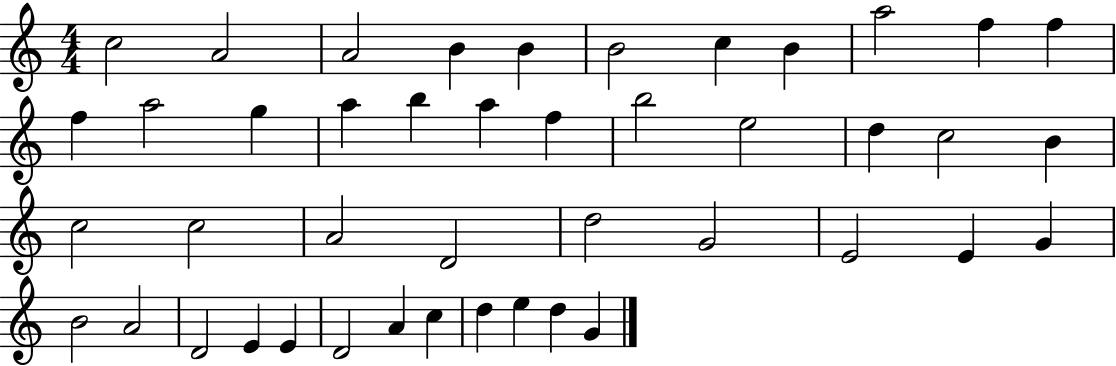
C5/h A4/h A4/h B4/q B4/q B4/h C5/q B4/q A5/h F5/q F5/q F5/q A5/h G5/q A5/q B5/q A5/q F5/q B5/h E5/h D5/q C5/h B4/q C5/h C5/h A4/h D4/h D5/h G4/h E4/h E4/q G4/q B4/h A4/h D4/h E4/q E4/q D4/h A4/q C5/q D5/q E5/q D5/q G4/q